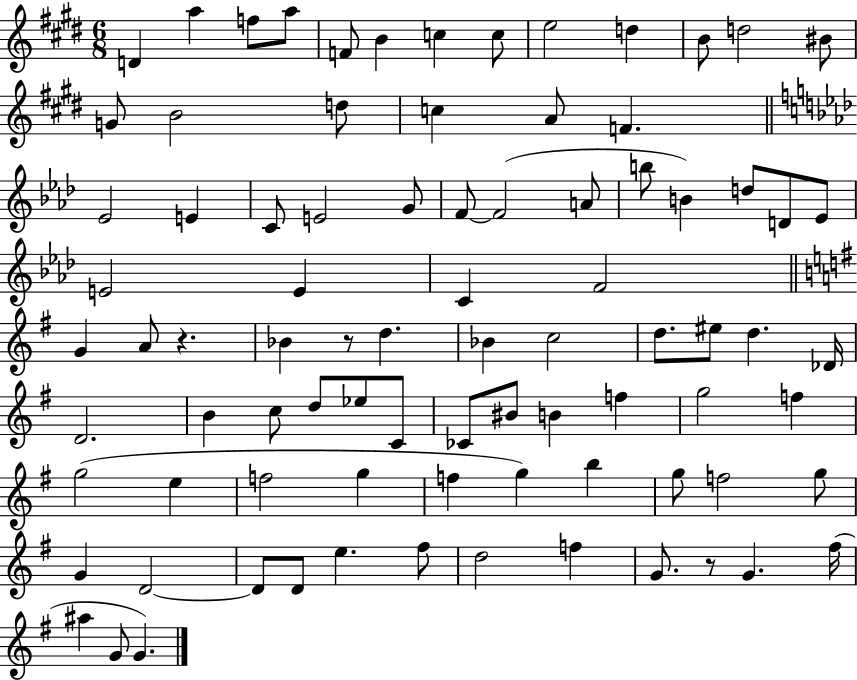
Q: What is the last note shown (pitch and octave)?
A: G4